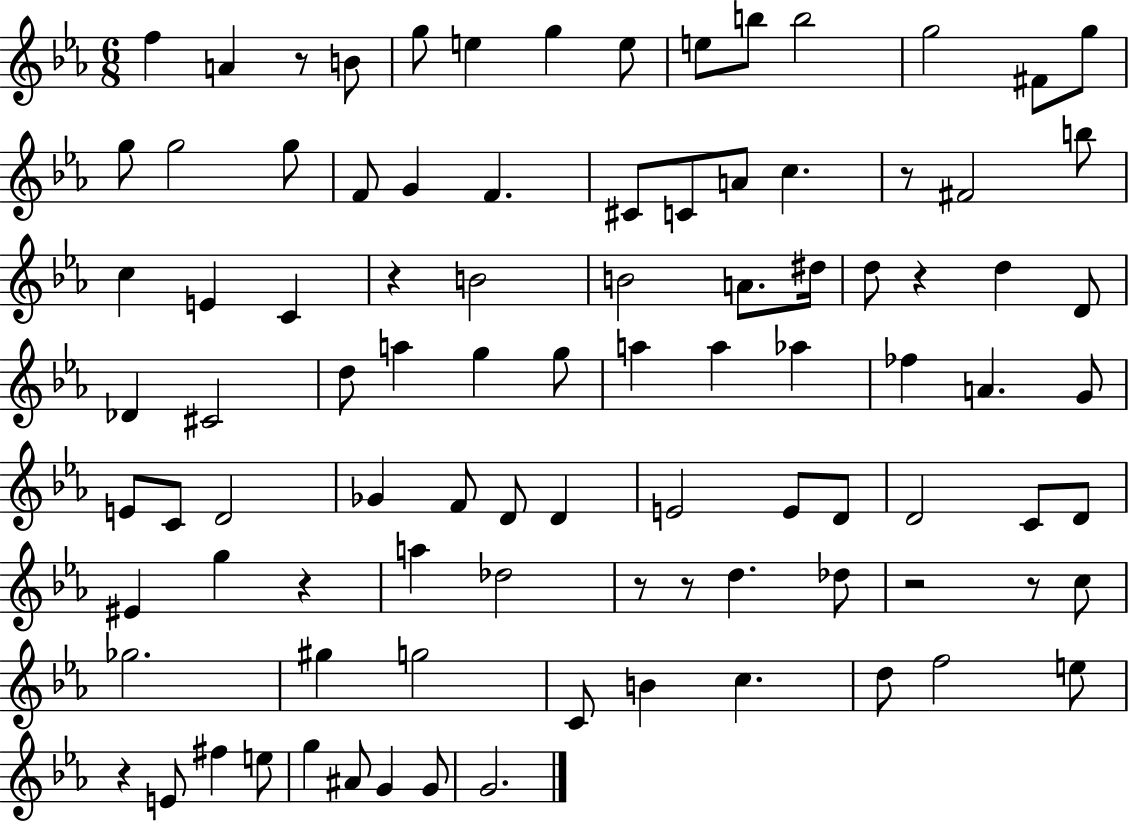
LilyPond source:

{
  \clef treble
  \numericTimeSignature
  \time 6/8
  \key ees \major
  f''4 a'4 r8 b'8 | g''8 e''4 g''4 e''8 | e''8 b''8 b''2 | g''2 fis'8 g''8 | \break g''8 g''2 g''8 | f'8 g'4 f'4. | cis'8 c'8 a'8 c''4. | r8 fis'2 b''8 | \break c''4 e'4 c'4 | r4 b'2 | b'2 a'8. dis''16 | d''8 r4 d''4 d'8 | \break des'4 cis'2 | d''8 a''4 g''4 g''8 | a''4 a''4 aes''4 | fes''4 a'4. g'8 | \break e'8 c'8 d'2 | ges'4 f'8 d'8 d'4 | e'2 e'8 d'8 | d'2 c'8 d'8 | \break eis'4 g''4 r4 | a''4 des''2 | r8 r8 d''4. des''8 | r2 r8 c''8 | \break ges''2. | gis''4 g''2 | c'8 b'4 c''4. | d''8 f''2 e''8 | \break r4 e'8 fis''4 e''8 | g''4 ais'8 g'4 g'8 | g'2. | \bar "|."
}